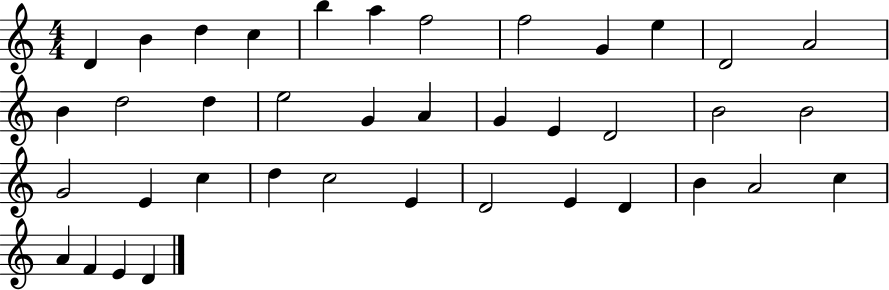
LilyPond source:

{
  \clef treble
  \numericTimeSignature
  \time 4/4
  \key c \major
  d'4 b'4 d''4 c''4 | b''4 a''4 f''2 | f''2 g'4 e''4 | d'2 a'2 | \break b'4 d''2 d''4 | e''2 g'4 a'4 | g'4 e'4 d'2 | b'2 b'2 | \break g'2 e'4 c''4 | d''4 c''2 e'4 | d'2 e'4 d'4 | b'4 a'2 c''4 | \break a'4 f'4 e'4 d'4 | \bar "|."
}